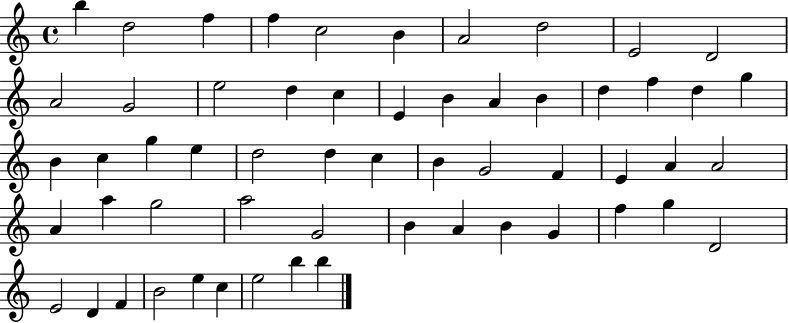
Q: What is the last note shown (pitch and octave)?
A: B5